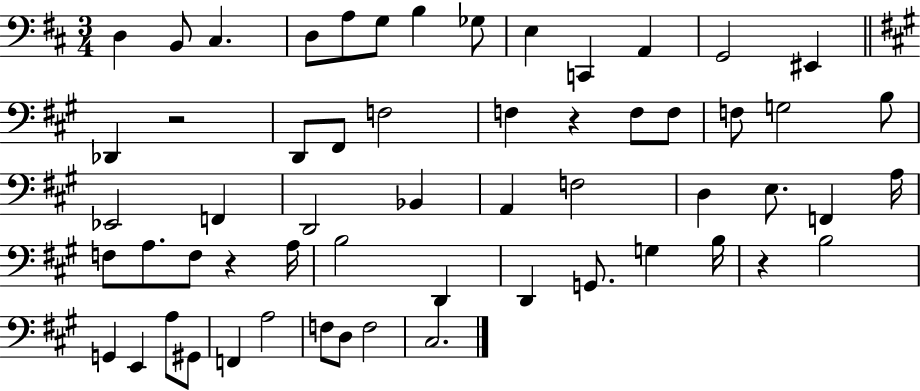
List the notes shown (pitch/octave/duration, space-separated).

D3/q B2/e C#3/q. D3/e A3/e G3/e B3/q Gb3/e E3/q C2/q A2/q G2/h E#2/q Db2/q R/h D2/e F#2/e F3/h F3/q R/q F3/e F3/e F3/e G3/h B3/e Eb2/h F2/q D2/h Bb2/q A2/q F3/h D3/q E3/e. F2/q A3/s F3/e A3/e. F3/e R/q A3/s B3/h D2/q D2/q G2/e. G3/q B3/s R/q B3/h G2/q E2/q A3/e G#2/e F2/q A3/h F3/e D3/e F3/h C#3/h.